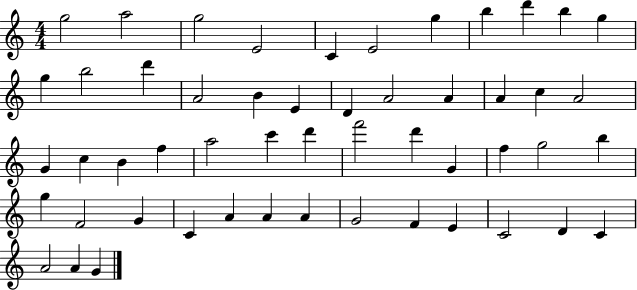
X:1
T:
M:4/4
L:1/8
K:C
g4 a4 | g4 E4 | C2 E4 g2 | b2 d'2 b2 g2 |
g2 b4 d'2 | A4 B2 E2 | D2 A4 A2 | A2 c2 A4 |
G2 c2 B2 f2 | a4 c'2 d'2 | f'4 d'2 G2 | f2 g4 b2 |
g2 F4 G2 | C2 A2 A2 A2 | G4 F2 E2 | C4 D2 C2 |
A4 A2 G2 |]